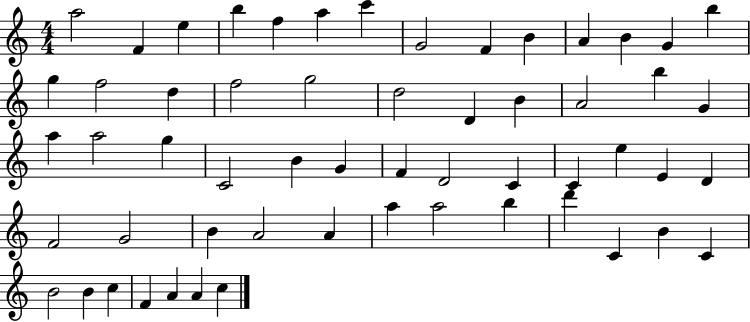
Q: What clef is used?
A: treble